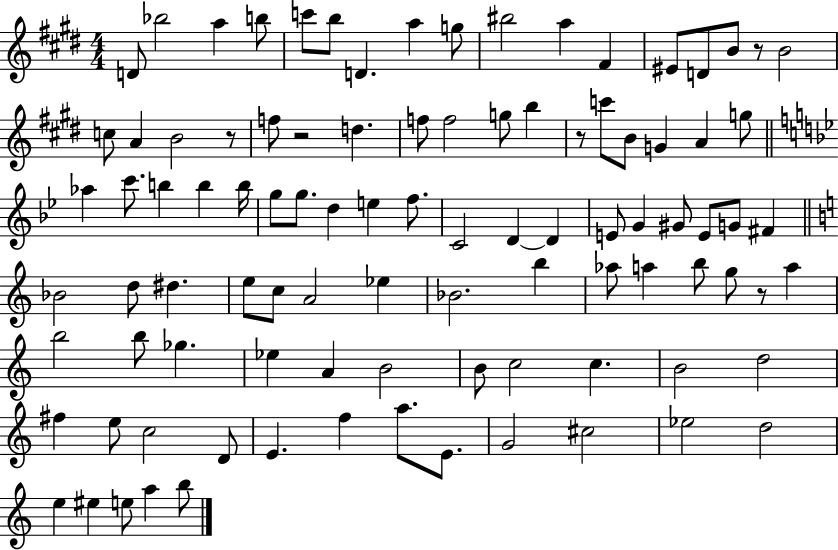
D4/e Bb5/h A5/q B5/e C6/e B5/e D4/q. A5/q G5/e B#5/h A5/q F#4/q E#4/e D4/e B4/e R/e B4/h C5/e A4/q B4/h R/e F5/e R/h D5/q. F5/e F5/h G5/e B5/q R/e C6/e B4/e G4/q A4/q G5/e Ab5/q C6/e. B5/q B5/q B5/s G5/e G5/e. D5/q E5/q F5/e. C4/h D4/q D4/q E4/e G4/q G#4/e E4/e G4/e F#4/q Bb4/h D5/e D#5/q. E5/e C5/e A4/h Eb5/q Bb4/h. B5/q Ab5/e A5/q B5/e G5/e R/e A5/q B5/h B5/e Gb5/q. Eb5/q A4/q B4/h B4/e C5/h C5/q. B4/h D5/h F#5/q E5/e C5/h D4/e E4/q. F5/q A5/e. E4/e. G4/h C#5/h Eb5/h D5/h E5/q E#5/q E5/e A5/q B5/e